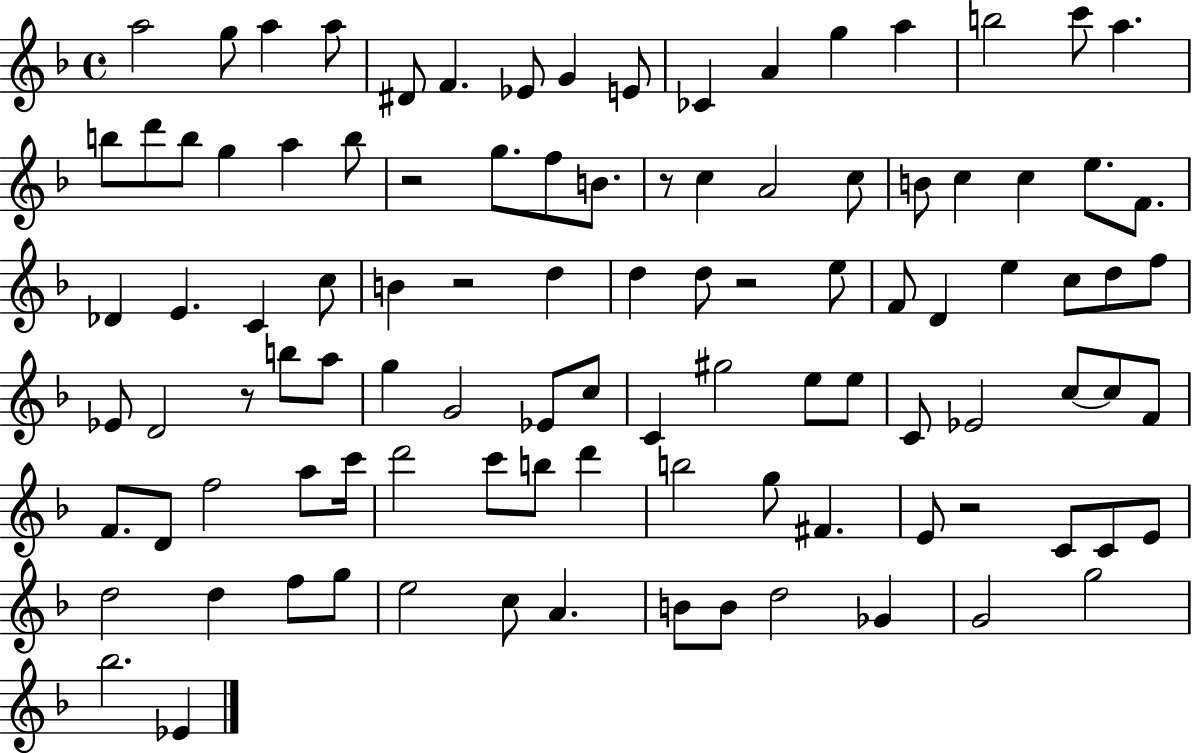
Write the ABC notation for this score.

X:1
T:
M:C
L:1/8
K:F
a4 g a2 a | ^D F3 _E G2 =E | _C2 A2 g2 a2 | =b4 c' a3 |
=b d' =b g2 a2 =b | z4 g3/2 f =B3/2 | z c2 A4 c | =B c2 c2 e3/2 F3/2 |
_D2 E3 C2 c | =B2 z4 d2 | d2 d z4 e | F D2 e2 c d f |
_E D4 z =b a | g2 G4 _E c | C2 ^g4 e e | C _E4 c- c F |
F3/2 D f4 a c'/2 | d'4 c' =b d'2 | =b4 g ^F3 | E z4 C C E |
d4 d2 f g | e4 c A3 | =B =B d4 _G2 | G4 g4 |
b6 _E2 |]